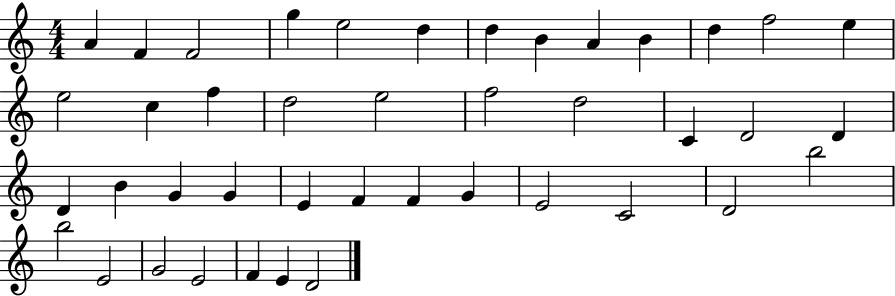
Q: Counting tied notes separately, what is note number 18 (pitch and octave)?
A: E5